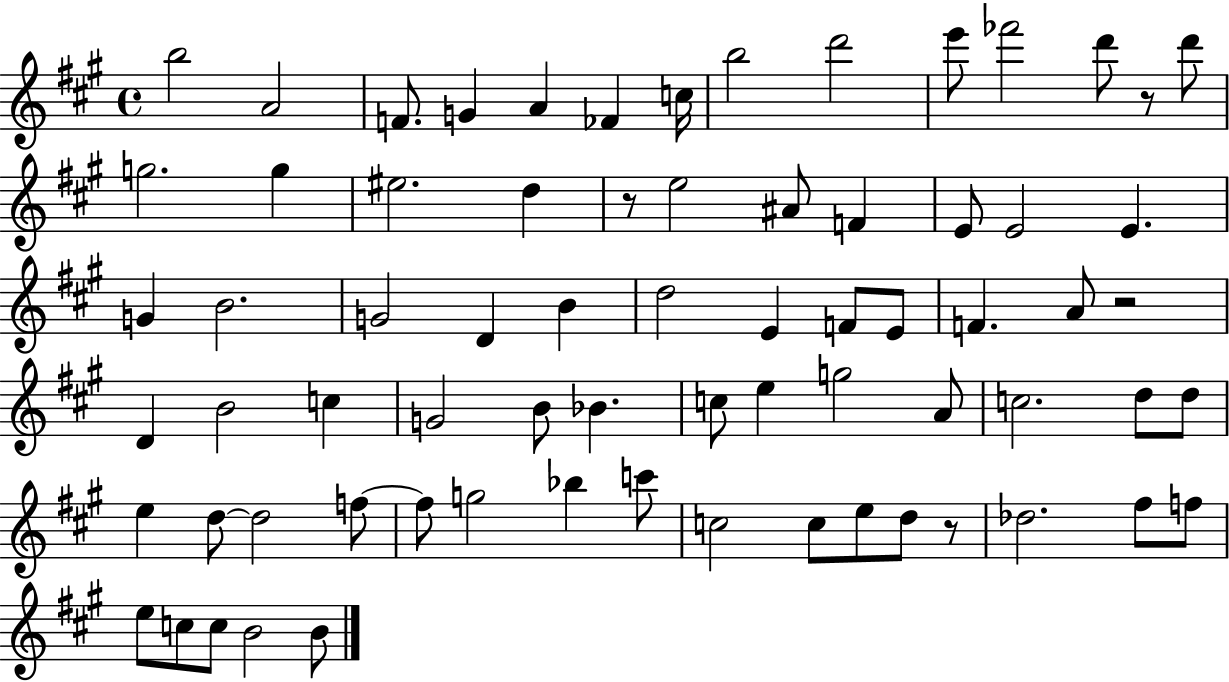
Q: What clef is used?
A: treble